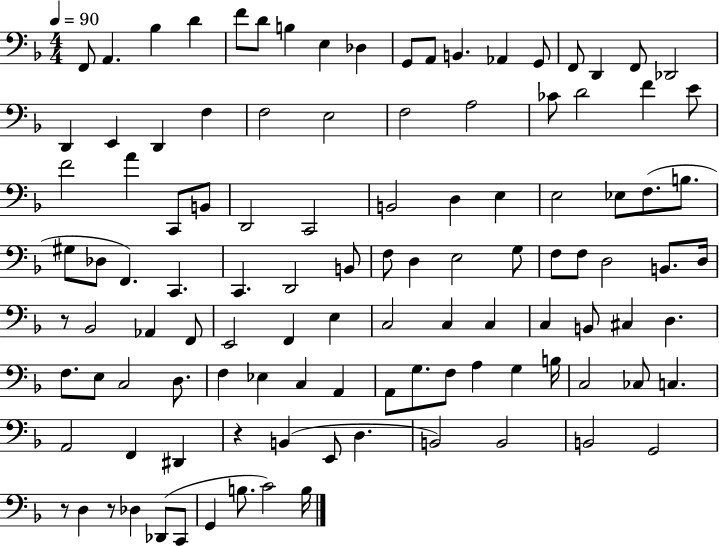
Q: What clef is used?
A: bass